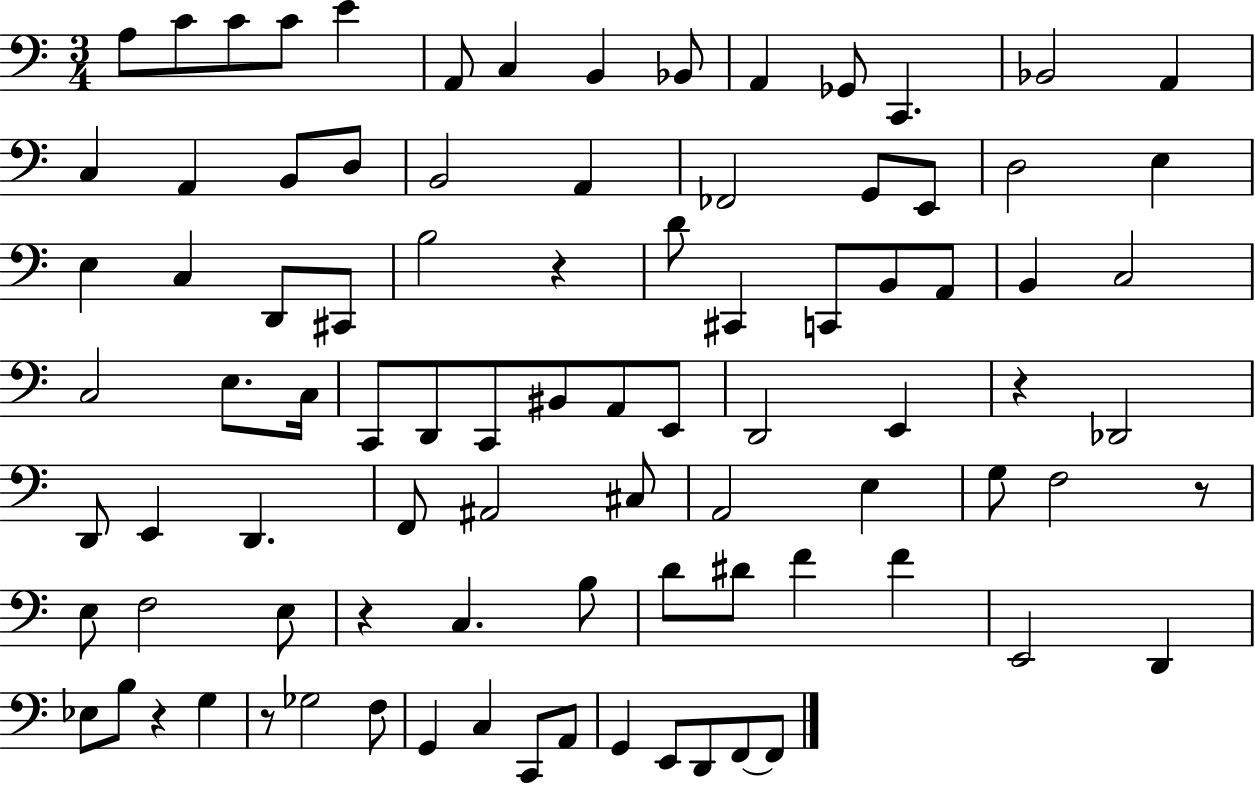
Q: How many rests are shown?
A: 6